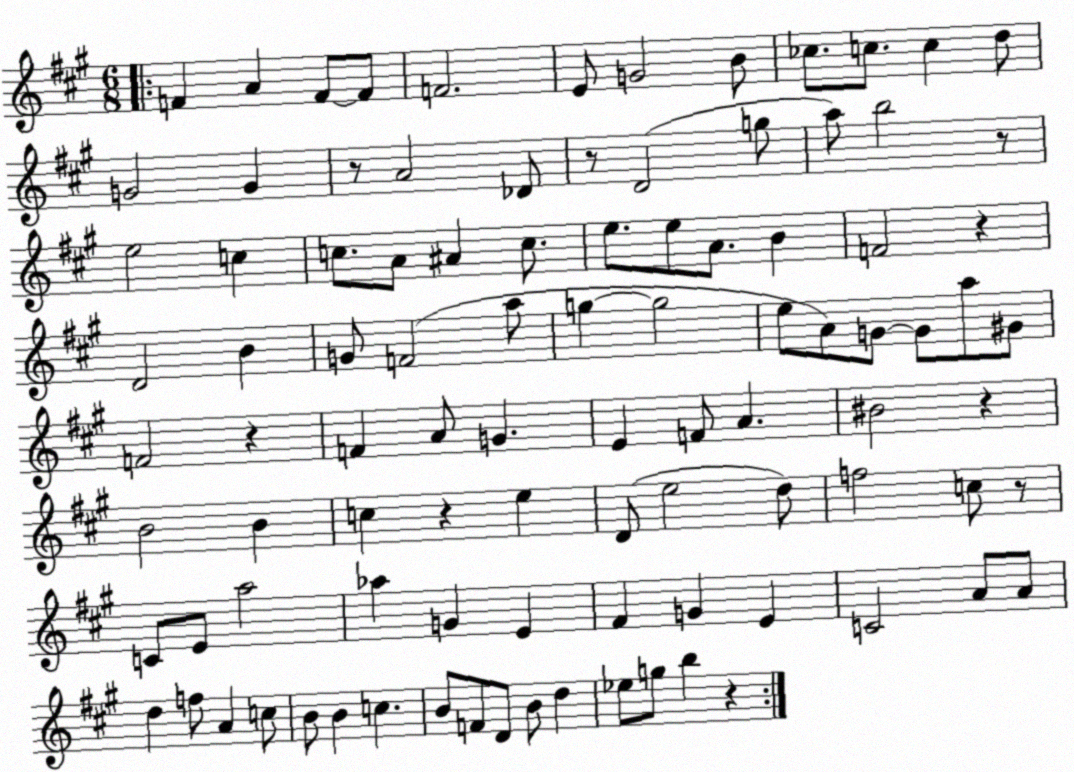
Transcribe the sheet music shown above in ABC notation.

X:1
T:
M:6/8
L:1/8
K:A
|: =F2 A2 =F- =F | =F6 | E =G4 B | _c3/2 =c3/2 =c2 d |
=G4 =G2 | z A4 _D | z (D4 =g | a) b4 z |
e4 =c2 | =c3/2 A ^A2 =c3/2 | e3/2 e A3/2 B2 | =F4 z2 |
D4 B2 | =G (=F4 a | =g2- =g4 | e A) =G- =G a ^G |
=F4 z2 | =F2 A =G3 | E2 =F A3 | ^B4 z2 |
B4 B2 | =c2 z2 e2 | (D e4 d) | =f4 =c z |
=C E a4 | _a2 =G2 E2 | F2 =G2 E2 | =C4 A A |
d2 =f A2 =c | B B2 =c3 | B =F D B d2 | _e =g b2 z2 :|